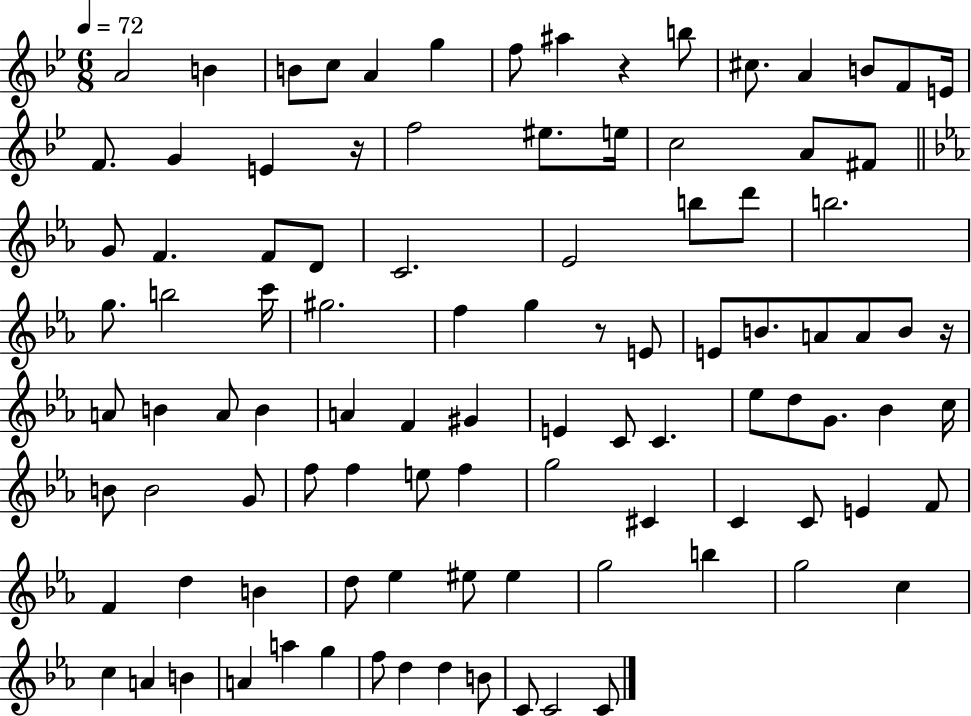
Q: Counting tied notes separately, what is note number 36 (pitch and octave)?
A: G#5